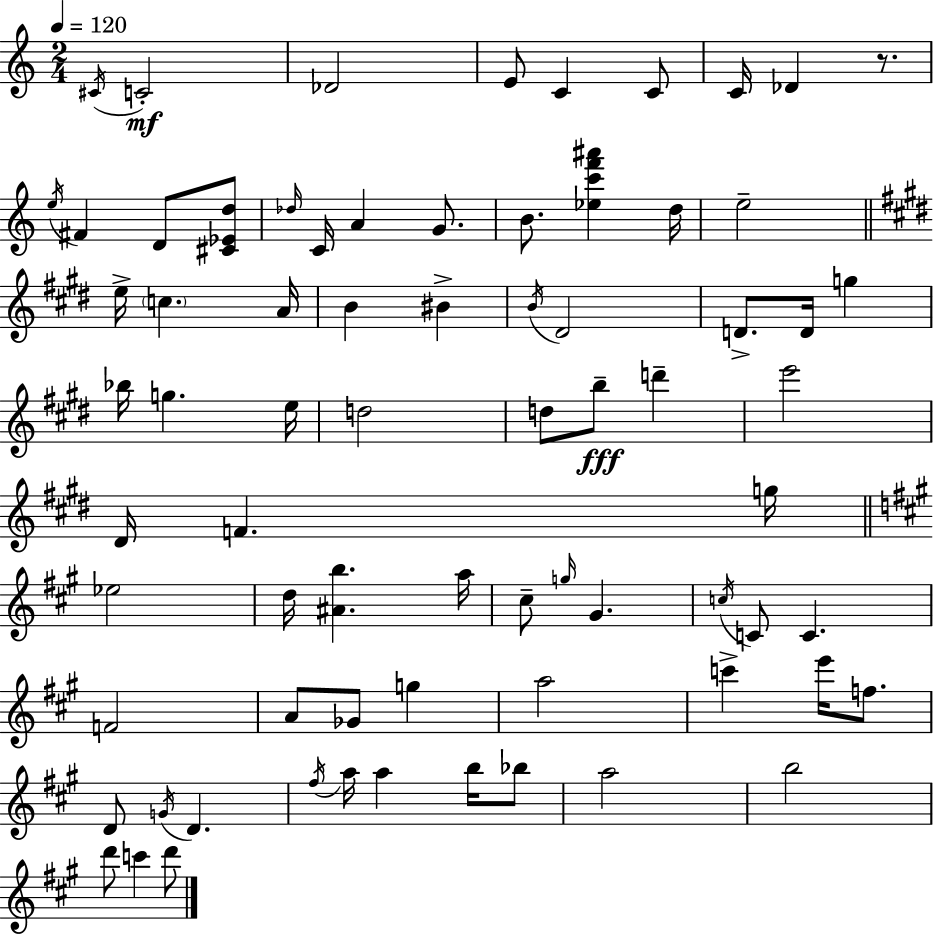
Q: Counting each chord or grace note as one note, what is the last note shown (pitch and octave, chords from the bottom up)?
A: D6